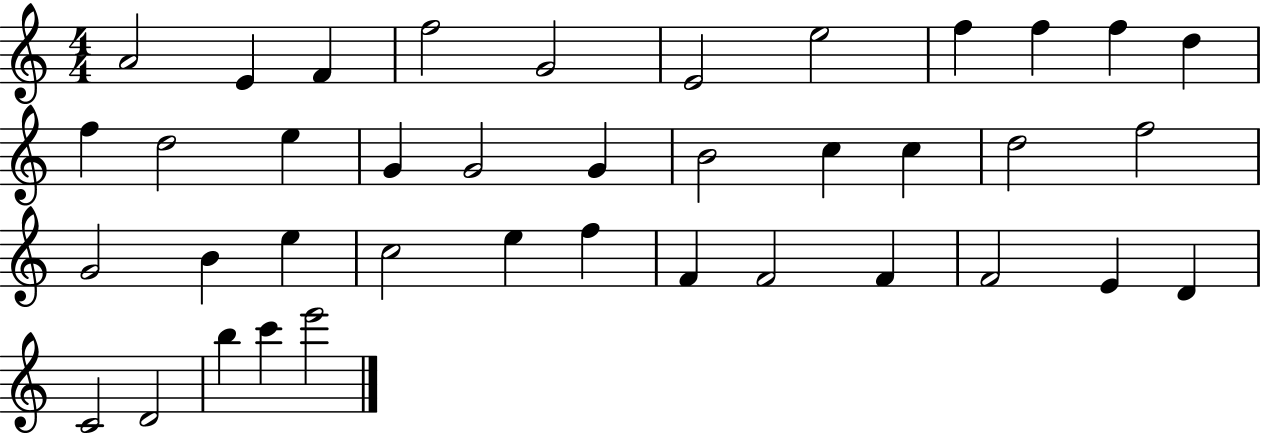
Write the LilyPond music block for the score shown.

{
  \clef treble
  \numericTimeSignature
  \time 4/4
  \key c \major
  a'2 e'4 f'4 | f''2 g'2 | e'2 e''2 | f''4 f''4 f''4 d''4 | \break f''4 d''2 e''4 | g'4 g'2 g'4 | b'2 c''4 c''4 | d''2 f''2 | \break g'2 b'4 e''4 | c''2 e''4 f''4 | f'4 f'2 f'4 | f'2 e'4 d'4 | \break c'2 d'2 | b''4 c'''4 e'''2 | \bar "|."
}